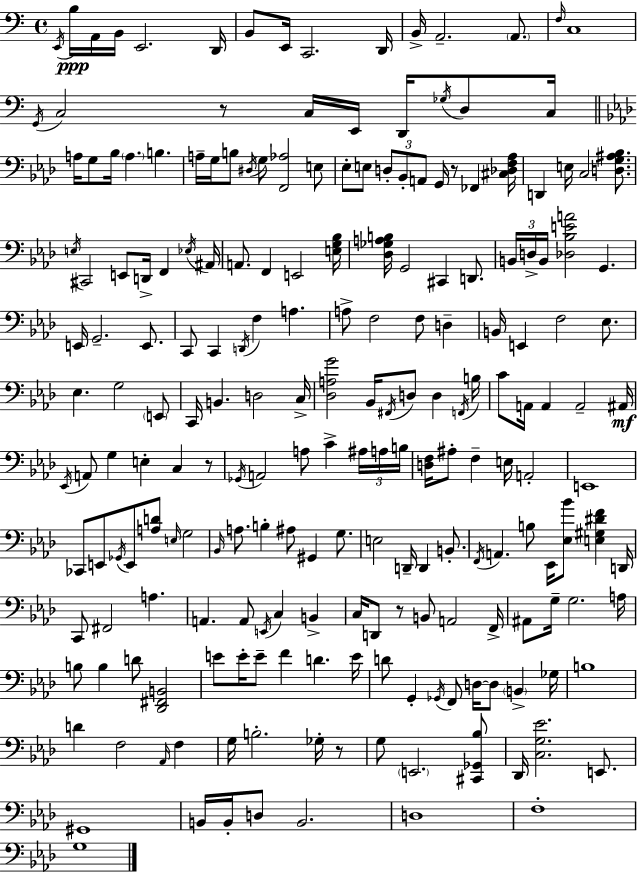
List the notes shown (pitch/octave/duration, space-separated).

{E2/s} B3/s A2/s B2/s E2/h. D2/s B2/e E2/s C2/h. D2/s B2/s A2/h. A2/e. {F3/s} C3/w {G2/s} C3/h R/e C3/s E2/s D2/s {Gb3/s} D3/e C3/s A3/s G3/e Bb3/s A3/q. B3/q. A3/s G3/s B3/e {D#3/s} G3/e [F2,Ab3]/h E3/e Eb3/e E3/e 3(D3/e Bb2/e A2/e) G2/s R/e Fb2/q [C#3,Db3,F3,Ab3]/s D2/q E3/s C3/h [D3,G3,A#3,Bb3]/e. {E3/s} C#2/h E2/e D2/s F2/q {Eb3/s} A#2/s A2/e. F2/q E2/h [E3,G3,Bb3]/s [Db3,Gb3,A3,B3]/s G2/h C#2/q D2/e. 3(B2/s D3/s B2/s) [Db3,Bb3,E4,A4]/h G2/q. E2/s G2/h. E2/e. C2/e C2/q {D2/s} F3/q A3/q. A3/e F3/h F3/e D3/q B2/s E2/q F3/h Eb3/e. Eb3/q. G3/h E2/e C2/s B2/q. D3/h C3/s [Db3,A3,G4]/h Bb2/s {F#2/s} D3/e D3/q {F2/s} B3/s C4/e A2/s A2/q A2/h A#2/s {Eb2/s} A2/e G3/q E3/q C3/q R/e {Gb2/s} A2/h A3/e C4/q 3(A#3/s A3/s B3/s) [D3,F3]/s A#3/e F3/q E3/s A2/h E2/w Cb2/e E2/e {Gb2/s} E2/e [A3,D4]/e {E3/s} G3/h {Bb2/s} A3/e. B3/q A#3/e G#2/q G3/e. E3/h D2/s D2/q B2/e. {F2/s} A2/q. B3/e Eb2/s [Eb3,Bb4]/e [E3,G#3,D#4,F4]/q D2/s C2/e F#2/h A3/q. A2/q. A2/e {E2/s} C3/q B2/q C3/s D2/e R/e B2/e A2/h F2/s A#2/e G3/s G3/h. A3/s B3/e B3/q D4/e [Db2,F#2,B2]/h E4/e E4/s E4/e F4/q D4/q. E4/s D4/e G2/q {Gb2/s} F2/e D3/s D3/e B2/q Gb3/s B3/w D4/q F3/h {Ab2/s} F3/q G3/s B3/h. Gb3/s R/e G3/e E2/h. [C#2,Gb2,Bb3]/e Db2/s [C3,G3,Eb4]/h. E2/e. G#2/w B2/s B2/s D3/e B2/h. D3/w F3/w G3/w